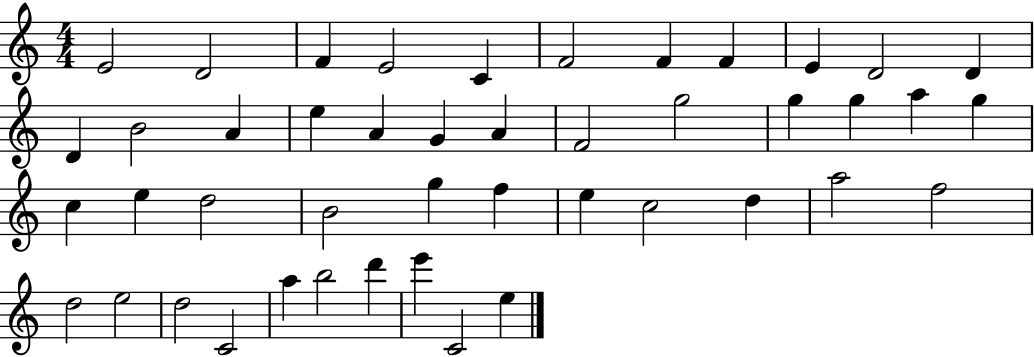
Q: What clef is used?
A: treble